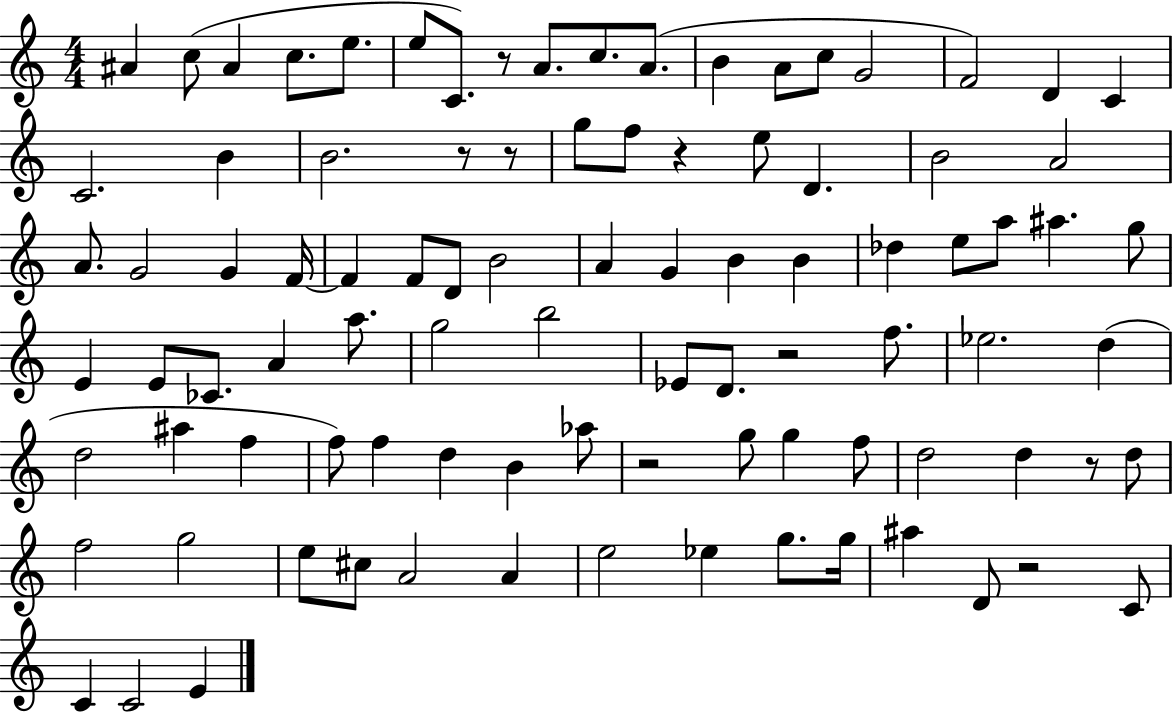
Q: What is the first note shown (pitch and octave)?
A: A#4